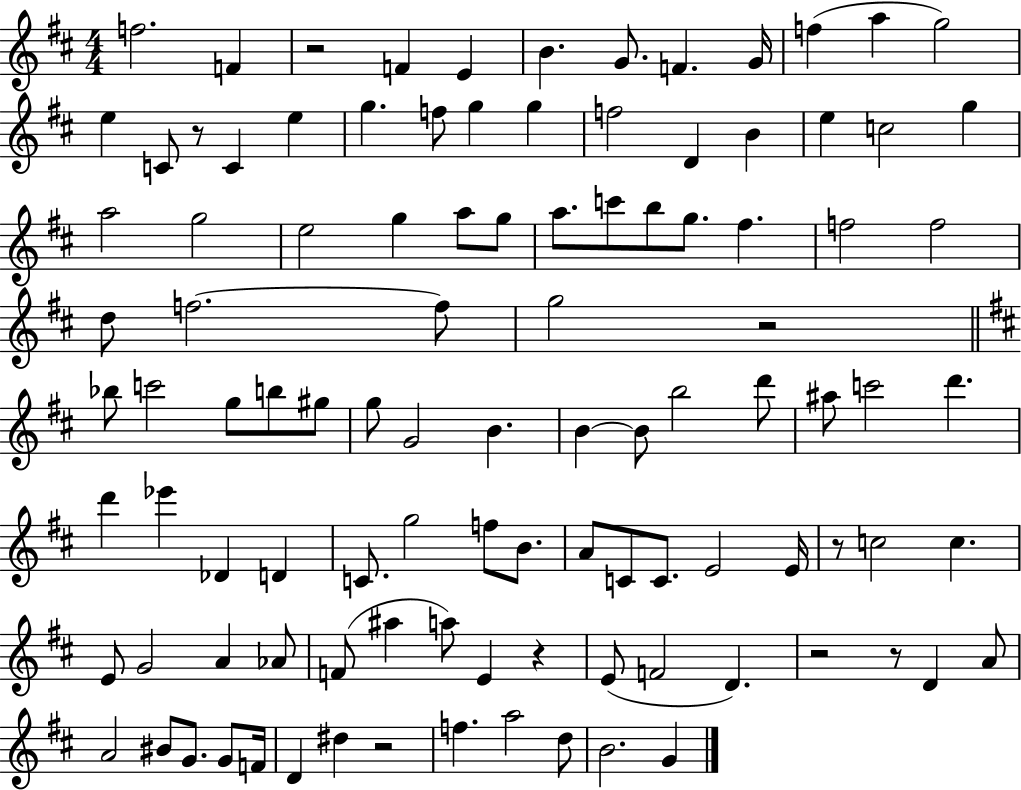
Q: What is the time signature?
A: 4/4